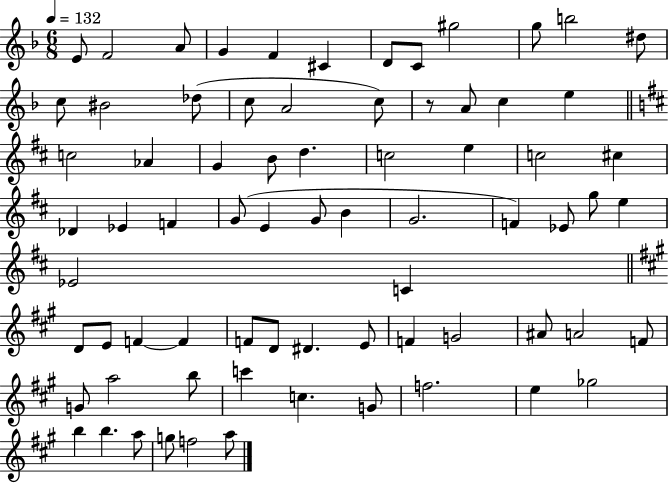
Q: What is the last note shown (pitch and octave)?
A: A5